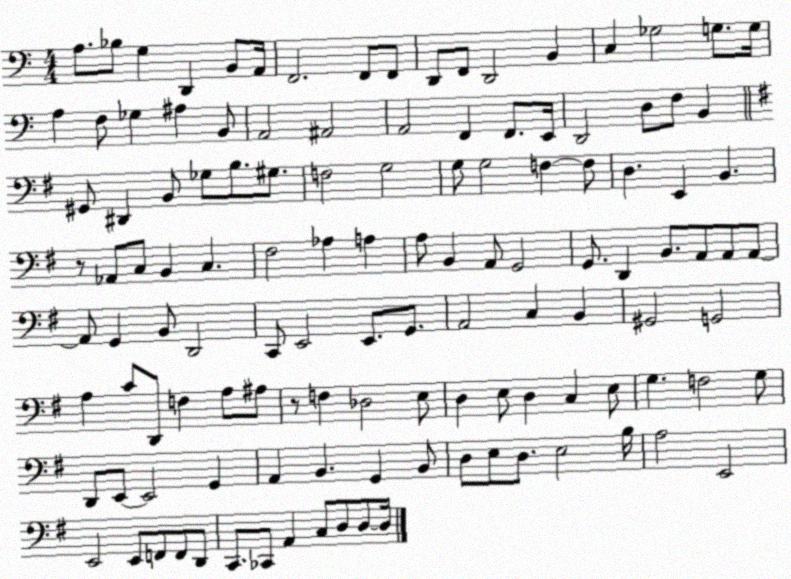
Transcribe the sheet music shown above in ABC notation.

X:1
T:
M:4/4
L:1/8
K:C clef=bass
A,3/2 _B, G,2 D,,2 =B,, A,,/2 | F,,6 F,, F,, | D,, F,, D,,4 B,,2 | C,2 _G,4 =G,3/2 =G,/2 |
A,2 F, _G,2 ^A,2 B,, | A,,4 ^A,,4 | A,,4 F,,2 F,,3/2 E,,/2 | D,,4 D, F, B,,2 ||
K:G clef=bass
^G,, ^D,,2 B,, _G, B,3/2 ^G,3/2 | =F,4 G,4 | G, G,4 =F,2- =F, | D,3 E,,2 B,,3 |
z _A,, C, B,,2 C,3 | F,4 _A,2 =A,2 | A, B,,2 A,, G,,4 | G,,3/2 D,,2 B,,3/2 A,, A,, A,,- |
A,, G,,2 B,, D,,4 | C,, E,,4 E,,3/2 G,,3/2 | A,,4 C,2 B,,2 | ^G,,4 =G,,4 |
A,2 C D,, =F,2 A, ^A, | z =F,2 _D,4 E, | D,2 E, D,2 C,2 E, | G,3 =F,4 G, |
D,, E,,- E,,4 G,,2 | A,,2 B,,3 G,,2 B,, | D, E, D,3/2 E,4 B,/2 | A,4 E,,4 |
E,,4 E,, =F,, =F,, D,, | C,,3/2 _C,, A,,2 =C, D, D,- D,/2 |]